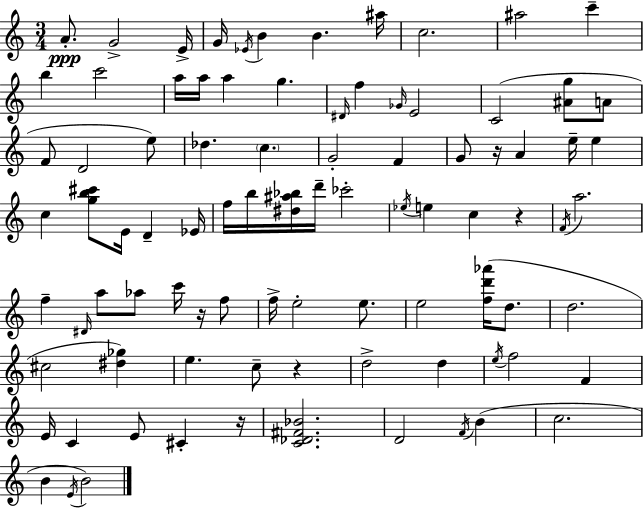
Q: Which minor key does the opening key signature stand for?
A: A minor